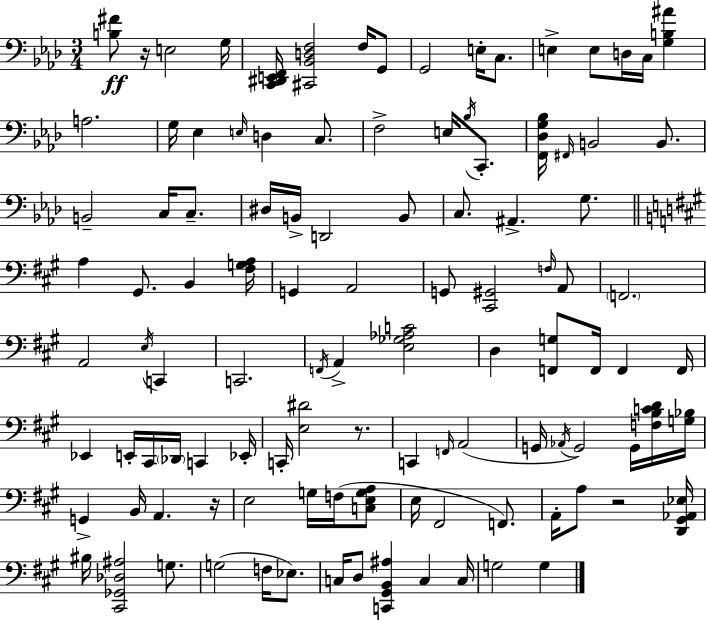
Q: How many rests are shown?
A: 4